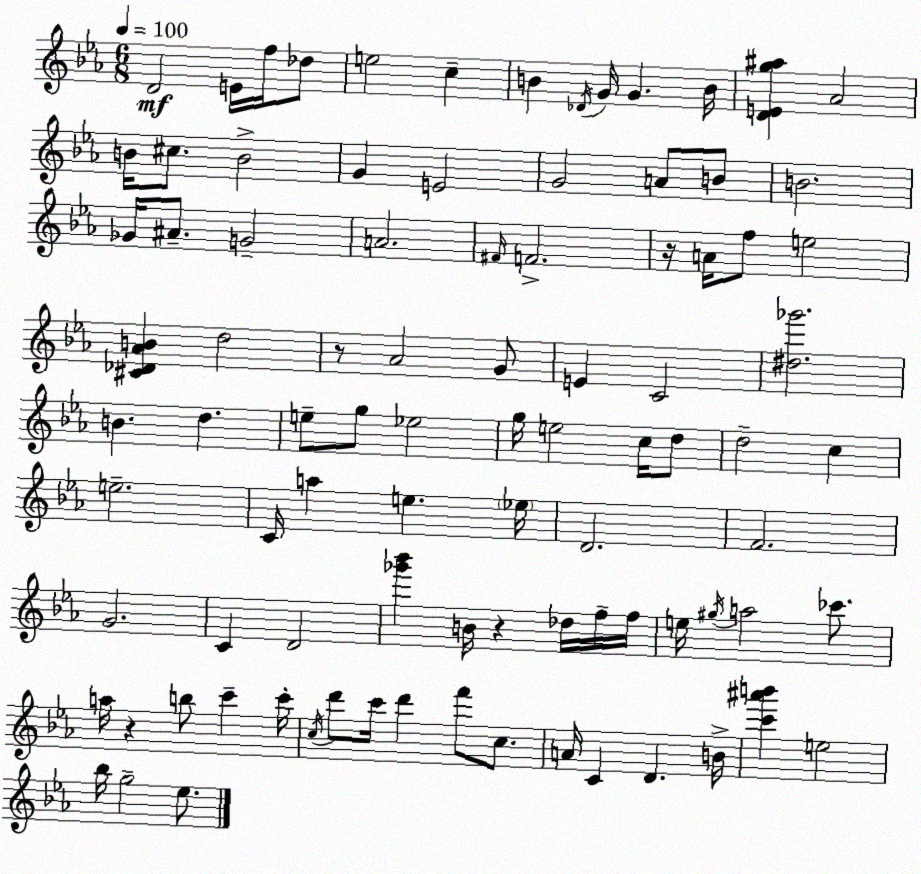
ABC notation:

X:1
T:
M:6/8
L:1/8
Q:1/4=100
K:Cm
!mf!D4 =E/2 f/2 _d | =e4 !tenuto!c2 | =B2 {/_D/2} G/2 G3 =B/2 | [D=Eg^a]2 _A4 |
=B/2 ^c3/2 !accent!=B4 | G2 =E4 | G4 =A =B | =B6 |
_G/2 !tenuto!^A3/2 !tenuto!=G4 | =A6 | {^F/2} !accent!=F6 | z/2 =A/2 f =e4 |
[^C_DA=B]2 =d4 | z A4 G | =E2 C4 | [^d_g']6 |
=B3 d3 | !tenuto!=e g _e4 | g/2 =e4 c/2 d | !tenuto!d4 c2 |
!tenuto!=e6 | C/2 =a2 =e3 _e/2 | D6 | F6 |
G6 | C2 D4 | [_g'b']2 =B/2 z2 _d/2 !tenuto!f/2 f/2 | =e/2 {/^g/2} =a4 _c'3/2 |
=a/2 z2 =b !tenuto!c'2 .c'/2 | {/c/2} d' c'/2 d'2 f' c3/2 | =A/2 C2 D3 !accent!=B/2 | [c'^a'=b']2 =e4 |
b/2 !tenuto!g4 e3/2 |]